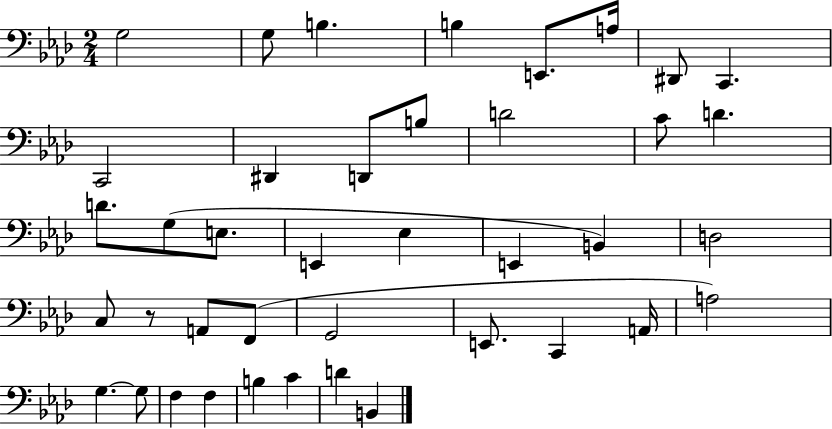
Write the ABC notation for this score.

X:1
T:
M:2/4
L:1/8
K:Ab clef=bass
G,4 | G, =B,3 | =B,2 =E,,3/2 =A,/2 | ^D,, C,,3 |
C,,4 | ^D,,2 =D,, =B, | =D4 | C =D3 |
=D3/2 (G, =E,3/2 | =E,,2 _E,2 | =E,,2 =B,,2) | =D,4 |
C, z =A,, (F,, | G,,4 | =E,,3/2 C,,2 =A,,/2 | =A,4) |
G,3- G, | F,2 F,2 | =B,2 C2 | =D2 =B,,2 |]